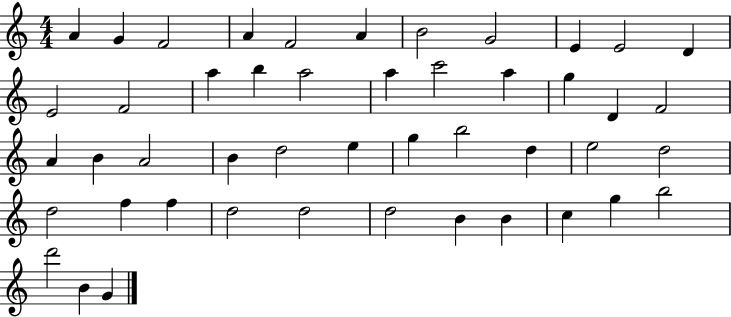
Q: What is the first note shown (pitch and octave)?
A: A4